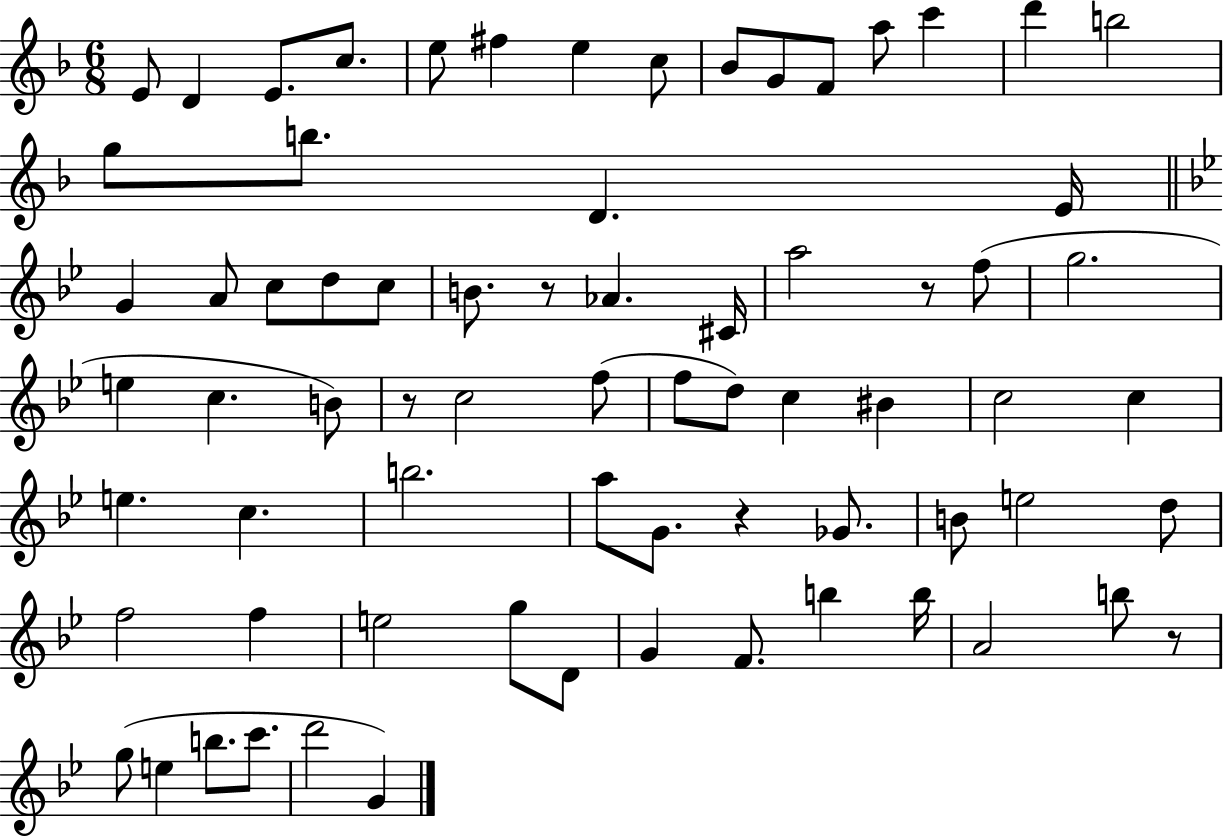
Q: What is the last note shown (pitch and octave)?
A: G4